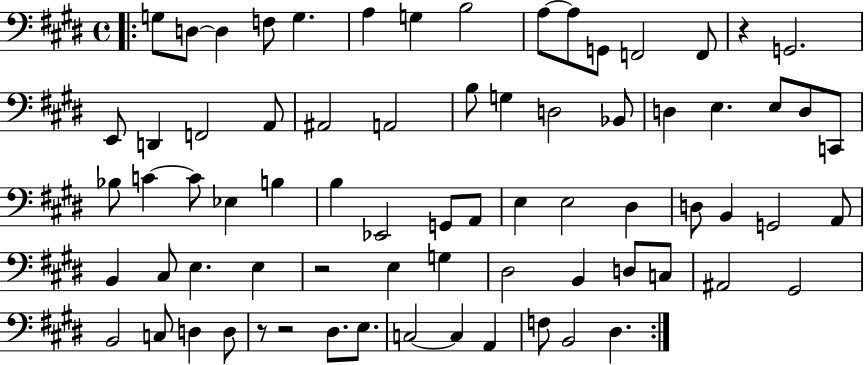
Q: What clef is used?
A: bass